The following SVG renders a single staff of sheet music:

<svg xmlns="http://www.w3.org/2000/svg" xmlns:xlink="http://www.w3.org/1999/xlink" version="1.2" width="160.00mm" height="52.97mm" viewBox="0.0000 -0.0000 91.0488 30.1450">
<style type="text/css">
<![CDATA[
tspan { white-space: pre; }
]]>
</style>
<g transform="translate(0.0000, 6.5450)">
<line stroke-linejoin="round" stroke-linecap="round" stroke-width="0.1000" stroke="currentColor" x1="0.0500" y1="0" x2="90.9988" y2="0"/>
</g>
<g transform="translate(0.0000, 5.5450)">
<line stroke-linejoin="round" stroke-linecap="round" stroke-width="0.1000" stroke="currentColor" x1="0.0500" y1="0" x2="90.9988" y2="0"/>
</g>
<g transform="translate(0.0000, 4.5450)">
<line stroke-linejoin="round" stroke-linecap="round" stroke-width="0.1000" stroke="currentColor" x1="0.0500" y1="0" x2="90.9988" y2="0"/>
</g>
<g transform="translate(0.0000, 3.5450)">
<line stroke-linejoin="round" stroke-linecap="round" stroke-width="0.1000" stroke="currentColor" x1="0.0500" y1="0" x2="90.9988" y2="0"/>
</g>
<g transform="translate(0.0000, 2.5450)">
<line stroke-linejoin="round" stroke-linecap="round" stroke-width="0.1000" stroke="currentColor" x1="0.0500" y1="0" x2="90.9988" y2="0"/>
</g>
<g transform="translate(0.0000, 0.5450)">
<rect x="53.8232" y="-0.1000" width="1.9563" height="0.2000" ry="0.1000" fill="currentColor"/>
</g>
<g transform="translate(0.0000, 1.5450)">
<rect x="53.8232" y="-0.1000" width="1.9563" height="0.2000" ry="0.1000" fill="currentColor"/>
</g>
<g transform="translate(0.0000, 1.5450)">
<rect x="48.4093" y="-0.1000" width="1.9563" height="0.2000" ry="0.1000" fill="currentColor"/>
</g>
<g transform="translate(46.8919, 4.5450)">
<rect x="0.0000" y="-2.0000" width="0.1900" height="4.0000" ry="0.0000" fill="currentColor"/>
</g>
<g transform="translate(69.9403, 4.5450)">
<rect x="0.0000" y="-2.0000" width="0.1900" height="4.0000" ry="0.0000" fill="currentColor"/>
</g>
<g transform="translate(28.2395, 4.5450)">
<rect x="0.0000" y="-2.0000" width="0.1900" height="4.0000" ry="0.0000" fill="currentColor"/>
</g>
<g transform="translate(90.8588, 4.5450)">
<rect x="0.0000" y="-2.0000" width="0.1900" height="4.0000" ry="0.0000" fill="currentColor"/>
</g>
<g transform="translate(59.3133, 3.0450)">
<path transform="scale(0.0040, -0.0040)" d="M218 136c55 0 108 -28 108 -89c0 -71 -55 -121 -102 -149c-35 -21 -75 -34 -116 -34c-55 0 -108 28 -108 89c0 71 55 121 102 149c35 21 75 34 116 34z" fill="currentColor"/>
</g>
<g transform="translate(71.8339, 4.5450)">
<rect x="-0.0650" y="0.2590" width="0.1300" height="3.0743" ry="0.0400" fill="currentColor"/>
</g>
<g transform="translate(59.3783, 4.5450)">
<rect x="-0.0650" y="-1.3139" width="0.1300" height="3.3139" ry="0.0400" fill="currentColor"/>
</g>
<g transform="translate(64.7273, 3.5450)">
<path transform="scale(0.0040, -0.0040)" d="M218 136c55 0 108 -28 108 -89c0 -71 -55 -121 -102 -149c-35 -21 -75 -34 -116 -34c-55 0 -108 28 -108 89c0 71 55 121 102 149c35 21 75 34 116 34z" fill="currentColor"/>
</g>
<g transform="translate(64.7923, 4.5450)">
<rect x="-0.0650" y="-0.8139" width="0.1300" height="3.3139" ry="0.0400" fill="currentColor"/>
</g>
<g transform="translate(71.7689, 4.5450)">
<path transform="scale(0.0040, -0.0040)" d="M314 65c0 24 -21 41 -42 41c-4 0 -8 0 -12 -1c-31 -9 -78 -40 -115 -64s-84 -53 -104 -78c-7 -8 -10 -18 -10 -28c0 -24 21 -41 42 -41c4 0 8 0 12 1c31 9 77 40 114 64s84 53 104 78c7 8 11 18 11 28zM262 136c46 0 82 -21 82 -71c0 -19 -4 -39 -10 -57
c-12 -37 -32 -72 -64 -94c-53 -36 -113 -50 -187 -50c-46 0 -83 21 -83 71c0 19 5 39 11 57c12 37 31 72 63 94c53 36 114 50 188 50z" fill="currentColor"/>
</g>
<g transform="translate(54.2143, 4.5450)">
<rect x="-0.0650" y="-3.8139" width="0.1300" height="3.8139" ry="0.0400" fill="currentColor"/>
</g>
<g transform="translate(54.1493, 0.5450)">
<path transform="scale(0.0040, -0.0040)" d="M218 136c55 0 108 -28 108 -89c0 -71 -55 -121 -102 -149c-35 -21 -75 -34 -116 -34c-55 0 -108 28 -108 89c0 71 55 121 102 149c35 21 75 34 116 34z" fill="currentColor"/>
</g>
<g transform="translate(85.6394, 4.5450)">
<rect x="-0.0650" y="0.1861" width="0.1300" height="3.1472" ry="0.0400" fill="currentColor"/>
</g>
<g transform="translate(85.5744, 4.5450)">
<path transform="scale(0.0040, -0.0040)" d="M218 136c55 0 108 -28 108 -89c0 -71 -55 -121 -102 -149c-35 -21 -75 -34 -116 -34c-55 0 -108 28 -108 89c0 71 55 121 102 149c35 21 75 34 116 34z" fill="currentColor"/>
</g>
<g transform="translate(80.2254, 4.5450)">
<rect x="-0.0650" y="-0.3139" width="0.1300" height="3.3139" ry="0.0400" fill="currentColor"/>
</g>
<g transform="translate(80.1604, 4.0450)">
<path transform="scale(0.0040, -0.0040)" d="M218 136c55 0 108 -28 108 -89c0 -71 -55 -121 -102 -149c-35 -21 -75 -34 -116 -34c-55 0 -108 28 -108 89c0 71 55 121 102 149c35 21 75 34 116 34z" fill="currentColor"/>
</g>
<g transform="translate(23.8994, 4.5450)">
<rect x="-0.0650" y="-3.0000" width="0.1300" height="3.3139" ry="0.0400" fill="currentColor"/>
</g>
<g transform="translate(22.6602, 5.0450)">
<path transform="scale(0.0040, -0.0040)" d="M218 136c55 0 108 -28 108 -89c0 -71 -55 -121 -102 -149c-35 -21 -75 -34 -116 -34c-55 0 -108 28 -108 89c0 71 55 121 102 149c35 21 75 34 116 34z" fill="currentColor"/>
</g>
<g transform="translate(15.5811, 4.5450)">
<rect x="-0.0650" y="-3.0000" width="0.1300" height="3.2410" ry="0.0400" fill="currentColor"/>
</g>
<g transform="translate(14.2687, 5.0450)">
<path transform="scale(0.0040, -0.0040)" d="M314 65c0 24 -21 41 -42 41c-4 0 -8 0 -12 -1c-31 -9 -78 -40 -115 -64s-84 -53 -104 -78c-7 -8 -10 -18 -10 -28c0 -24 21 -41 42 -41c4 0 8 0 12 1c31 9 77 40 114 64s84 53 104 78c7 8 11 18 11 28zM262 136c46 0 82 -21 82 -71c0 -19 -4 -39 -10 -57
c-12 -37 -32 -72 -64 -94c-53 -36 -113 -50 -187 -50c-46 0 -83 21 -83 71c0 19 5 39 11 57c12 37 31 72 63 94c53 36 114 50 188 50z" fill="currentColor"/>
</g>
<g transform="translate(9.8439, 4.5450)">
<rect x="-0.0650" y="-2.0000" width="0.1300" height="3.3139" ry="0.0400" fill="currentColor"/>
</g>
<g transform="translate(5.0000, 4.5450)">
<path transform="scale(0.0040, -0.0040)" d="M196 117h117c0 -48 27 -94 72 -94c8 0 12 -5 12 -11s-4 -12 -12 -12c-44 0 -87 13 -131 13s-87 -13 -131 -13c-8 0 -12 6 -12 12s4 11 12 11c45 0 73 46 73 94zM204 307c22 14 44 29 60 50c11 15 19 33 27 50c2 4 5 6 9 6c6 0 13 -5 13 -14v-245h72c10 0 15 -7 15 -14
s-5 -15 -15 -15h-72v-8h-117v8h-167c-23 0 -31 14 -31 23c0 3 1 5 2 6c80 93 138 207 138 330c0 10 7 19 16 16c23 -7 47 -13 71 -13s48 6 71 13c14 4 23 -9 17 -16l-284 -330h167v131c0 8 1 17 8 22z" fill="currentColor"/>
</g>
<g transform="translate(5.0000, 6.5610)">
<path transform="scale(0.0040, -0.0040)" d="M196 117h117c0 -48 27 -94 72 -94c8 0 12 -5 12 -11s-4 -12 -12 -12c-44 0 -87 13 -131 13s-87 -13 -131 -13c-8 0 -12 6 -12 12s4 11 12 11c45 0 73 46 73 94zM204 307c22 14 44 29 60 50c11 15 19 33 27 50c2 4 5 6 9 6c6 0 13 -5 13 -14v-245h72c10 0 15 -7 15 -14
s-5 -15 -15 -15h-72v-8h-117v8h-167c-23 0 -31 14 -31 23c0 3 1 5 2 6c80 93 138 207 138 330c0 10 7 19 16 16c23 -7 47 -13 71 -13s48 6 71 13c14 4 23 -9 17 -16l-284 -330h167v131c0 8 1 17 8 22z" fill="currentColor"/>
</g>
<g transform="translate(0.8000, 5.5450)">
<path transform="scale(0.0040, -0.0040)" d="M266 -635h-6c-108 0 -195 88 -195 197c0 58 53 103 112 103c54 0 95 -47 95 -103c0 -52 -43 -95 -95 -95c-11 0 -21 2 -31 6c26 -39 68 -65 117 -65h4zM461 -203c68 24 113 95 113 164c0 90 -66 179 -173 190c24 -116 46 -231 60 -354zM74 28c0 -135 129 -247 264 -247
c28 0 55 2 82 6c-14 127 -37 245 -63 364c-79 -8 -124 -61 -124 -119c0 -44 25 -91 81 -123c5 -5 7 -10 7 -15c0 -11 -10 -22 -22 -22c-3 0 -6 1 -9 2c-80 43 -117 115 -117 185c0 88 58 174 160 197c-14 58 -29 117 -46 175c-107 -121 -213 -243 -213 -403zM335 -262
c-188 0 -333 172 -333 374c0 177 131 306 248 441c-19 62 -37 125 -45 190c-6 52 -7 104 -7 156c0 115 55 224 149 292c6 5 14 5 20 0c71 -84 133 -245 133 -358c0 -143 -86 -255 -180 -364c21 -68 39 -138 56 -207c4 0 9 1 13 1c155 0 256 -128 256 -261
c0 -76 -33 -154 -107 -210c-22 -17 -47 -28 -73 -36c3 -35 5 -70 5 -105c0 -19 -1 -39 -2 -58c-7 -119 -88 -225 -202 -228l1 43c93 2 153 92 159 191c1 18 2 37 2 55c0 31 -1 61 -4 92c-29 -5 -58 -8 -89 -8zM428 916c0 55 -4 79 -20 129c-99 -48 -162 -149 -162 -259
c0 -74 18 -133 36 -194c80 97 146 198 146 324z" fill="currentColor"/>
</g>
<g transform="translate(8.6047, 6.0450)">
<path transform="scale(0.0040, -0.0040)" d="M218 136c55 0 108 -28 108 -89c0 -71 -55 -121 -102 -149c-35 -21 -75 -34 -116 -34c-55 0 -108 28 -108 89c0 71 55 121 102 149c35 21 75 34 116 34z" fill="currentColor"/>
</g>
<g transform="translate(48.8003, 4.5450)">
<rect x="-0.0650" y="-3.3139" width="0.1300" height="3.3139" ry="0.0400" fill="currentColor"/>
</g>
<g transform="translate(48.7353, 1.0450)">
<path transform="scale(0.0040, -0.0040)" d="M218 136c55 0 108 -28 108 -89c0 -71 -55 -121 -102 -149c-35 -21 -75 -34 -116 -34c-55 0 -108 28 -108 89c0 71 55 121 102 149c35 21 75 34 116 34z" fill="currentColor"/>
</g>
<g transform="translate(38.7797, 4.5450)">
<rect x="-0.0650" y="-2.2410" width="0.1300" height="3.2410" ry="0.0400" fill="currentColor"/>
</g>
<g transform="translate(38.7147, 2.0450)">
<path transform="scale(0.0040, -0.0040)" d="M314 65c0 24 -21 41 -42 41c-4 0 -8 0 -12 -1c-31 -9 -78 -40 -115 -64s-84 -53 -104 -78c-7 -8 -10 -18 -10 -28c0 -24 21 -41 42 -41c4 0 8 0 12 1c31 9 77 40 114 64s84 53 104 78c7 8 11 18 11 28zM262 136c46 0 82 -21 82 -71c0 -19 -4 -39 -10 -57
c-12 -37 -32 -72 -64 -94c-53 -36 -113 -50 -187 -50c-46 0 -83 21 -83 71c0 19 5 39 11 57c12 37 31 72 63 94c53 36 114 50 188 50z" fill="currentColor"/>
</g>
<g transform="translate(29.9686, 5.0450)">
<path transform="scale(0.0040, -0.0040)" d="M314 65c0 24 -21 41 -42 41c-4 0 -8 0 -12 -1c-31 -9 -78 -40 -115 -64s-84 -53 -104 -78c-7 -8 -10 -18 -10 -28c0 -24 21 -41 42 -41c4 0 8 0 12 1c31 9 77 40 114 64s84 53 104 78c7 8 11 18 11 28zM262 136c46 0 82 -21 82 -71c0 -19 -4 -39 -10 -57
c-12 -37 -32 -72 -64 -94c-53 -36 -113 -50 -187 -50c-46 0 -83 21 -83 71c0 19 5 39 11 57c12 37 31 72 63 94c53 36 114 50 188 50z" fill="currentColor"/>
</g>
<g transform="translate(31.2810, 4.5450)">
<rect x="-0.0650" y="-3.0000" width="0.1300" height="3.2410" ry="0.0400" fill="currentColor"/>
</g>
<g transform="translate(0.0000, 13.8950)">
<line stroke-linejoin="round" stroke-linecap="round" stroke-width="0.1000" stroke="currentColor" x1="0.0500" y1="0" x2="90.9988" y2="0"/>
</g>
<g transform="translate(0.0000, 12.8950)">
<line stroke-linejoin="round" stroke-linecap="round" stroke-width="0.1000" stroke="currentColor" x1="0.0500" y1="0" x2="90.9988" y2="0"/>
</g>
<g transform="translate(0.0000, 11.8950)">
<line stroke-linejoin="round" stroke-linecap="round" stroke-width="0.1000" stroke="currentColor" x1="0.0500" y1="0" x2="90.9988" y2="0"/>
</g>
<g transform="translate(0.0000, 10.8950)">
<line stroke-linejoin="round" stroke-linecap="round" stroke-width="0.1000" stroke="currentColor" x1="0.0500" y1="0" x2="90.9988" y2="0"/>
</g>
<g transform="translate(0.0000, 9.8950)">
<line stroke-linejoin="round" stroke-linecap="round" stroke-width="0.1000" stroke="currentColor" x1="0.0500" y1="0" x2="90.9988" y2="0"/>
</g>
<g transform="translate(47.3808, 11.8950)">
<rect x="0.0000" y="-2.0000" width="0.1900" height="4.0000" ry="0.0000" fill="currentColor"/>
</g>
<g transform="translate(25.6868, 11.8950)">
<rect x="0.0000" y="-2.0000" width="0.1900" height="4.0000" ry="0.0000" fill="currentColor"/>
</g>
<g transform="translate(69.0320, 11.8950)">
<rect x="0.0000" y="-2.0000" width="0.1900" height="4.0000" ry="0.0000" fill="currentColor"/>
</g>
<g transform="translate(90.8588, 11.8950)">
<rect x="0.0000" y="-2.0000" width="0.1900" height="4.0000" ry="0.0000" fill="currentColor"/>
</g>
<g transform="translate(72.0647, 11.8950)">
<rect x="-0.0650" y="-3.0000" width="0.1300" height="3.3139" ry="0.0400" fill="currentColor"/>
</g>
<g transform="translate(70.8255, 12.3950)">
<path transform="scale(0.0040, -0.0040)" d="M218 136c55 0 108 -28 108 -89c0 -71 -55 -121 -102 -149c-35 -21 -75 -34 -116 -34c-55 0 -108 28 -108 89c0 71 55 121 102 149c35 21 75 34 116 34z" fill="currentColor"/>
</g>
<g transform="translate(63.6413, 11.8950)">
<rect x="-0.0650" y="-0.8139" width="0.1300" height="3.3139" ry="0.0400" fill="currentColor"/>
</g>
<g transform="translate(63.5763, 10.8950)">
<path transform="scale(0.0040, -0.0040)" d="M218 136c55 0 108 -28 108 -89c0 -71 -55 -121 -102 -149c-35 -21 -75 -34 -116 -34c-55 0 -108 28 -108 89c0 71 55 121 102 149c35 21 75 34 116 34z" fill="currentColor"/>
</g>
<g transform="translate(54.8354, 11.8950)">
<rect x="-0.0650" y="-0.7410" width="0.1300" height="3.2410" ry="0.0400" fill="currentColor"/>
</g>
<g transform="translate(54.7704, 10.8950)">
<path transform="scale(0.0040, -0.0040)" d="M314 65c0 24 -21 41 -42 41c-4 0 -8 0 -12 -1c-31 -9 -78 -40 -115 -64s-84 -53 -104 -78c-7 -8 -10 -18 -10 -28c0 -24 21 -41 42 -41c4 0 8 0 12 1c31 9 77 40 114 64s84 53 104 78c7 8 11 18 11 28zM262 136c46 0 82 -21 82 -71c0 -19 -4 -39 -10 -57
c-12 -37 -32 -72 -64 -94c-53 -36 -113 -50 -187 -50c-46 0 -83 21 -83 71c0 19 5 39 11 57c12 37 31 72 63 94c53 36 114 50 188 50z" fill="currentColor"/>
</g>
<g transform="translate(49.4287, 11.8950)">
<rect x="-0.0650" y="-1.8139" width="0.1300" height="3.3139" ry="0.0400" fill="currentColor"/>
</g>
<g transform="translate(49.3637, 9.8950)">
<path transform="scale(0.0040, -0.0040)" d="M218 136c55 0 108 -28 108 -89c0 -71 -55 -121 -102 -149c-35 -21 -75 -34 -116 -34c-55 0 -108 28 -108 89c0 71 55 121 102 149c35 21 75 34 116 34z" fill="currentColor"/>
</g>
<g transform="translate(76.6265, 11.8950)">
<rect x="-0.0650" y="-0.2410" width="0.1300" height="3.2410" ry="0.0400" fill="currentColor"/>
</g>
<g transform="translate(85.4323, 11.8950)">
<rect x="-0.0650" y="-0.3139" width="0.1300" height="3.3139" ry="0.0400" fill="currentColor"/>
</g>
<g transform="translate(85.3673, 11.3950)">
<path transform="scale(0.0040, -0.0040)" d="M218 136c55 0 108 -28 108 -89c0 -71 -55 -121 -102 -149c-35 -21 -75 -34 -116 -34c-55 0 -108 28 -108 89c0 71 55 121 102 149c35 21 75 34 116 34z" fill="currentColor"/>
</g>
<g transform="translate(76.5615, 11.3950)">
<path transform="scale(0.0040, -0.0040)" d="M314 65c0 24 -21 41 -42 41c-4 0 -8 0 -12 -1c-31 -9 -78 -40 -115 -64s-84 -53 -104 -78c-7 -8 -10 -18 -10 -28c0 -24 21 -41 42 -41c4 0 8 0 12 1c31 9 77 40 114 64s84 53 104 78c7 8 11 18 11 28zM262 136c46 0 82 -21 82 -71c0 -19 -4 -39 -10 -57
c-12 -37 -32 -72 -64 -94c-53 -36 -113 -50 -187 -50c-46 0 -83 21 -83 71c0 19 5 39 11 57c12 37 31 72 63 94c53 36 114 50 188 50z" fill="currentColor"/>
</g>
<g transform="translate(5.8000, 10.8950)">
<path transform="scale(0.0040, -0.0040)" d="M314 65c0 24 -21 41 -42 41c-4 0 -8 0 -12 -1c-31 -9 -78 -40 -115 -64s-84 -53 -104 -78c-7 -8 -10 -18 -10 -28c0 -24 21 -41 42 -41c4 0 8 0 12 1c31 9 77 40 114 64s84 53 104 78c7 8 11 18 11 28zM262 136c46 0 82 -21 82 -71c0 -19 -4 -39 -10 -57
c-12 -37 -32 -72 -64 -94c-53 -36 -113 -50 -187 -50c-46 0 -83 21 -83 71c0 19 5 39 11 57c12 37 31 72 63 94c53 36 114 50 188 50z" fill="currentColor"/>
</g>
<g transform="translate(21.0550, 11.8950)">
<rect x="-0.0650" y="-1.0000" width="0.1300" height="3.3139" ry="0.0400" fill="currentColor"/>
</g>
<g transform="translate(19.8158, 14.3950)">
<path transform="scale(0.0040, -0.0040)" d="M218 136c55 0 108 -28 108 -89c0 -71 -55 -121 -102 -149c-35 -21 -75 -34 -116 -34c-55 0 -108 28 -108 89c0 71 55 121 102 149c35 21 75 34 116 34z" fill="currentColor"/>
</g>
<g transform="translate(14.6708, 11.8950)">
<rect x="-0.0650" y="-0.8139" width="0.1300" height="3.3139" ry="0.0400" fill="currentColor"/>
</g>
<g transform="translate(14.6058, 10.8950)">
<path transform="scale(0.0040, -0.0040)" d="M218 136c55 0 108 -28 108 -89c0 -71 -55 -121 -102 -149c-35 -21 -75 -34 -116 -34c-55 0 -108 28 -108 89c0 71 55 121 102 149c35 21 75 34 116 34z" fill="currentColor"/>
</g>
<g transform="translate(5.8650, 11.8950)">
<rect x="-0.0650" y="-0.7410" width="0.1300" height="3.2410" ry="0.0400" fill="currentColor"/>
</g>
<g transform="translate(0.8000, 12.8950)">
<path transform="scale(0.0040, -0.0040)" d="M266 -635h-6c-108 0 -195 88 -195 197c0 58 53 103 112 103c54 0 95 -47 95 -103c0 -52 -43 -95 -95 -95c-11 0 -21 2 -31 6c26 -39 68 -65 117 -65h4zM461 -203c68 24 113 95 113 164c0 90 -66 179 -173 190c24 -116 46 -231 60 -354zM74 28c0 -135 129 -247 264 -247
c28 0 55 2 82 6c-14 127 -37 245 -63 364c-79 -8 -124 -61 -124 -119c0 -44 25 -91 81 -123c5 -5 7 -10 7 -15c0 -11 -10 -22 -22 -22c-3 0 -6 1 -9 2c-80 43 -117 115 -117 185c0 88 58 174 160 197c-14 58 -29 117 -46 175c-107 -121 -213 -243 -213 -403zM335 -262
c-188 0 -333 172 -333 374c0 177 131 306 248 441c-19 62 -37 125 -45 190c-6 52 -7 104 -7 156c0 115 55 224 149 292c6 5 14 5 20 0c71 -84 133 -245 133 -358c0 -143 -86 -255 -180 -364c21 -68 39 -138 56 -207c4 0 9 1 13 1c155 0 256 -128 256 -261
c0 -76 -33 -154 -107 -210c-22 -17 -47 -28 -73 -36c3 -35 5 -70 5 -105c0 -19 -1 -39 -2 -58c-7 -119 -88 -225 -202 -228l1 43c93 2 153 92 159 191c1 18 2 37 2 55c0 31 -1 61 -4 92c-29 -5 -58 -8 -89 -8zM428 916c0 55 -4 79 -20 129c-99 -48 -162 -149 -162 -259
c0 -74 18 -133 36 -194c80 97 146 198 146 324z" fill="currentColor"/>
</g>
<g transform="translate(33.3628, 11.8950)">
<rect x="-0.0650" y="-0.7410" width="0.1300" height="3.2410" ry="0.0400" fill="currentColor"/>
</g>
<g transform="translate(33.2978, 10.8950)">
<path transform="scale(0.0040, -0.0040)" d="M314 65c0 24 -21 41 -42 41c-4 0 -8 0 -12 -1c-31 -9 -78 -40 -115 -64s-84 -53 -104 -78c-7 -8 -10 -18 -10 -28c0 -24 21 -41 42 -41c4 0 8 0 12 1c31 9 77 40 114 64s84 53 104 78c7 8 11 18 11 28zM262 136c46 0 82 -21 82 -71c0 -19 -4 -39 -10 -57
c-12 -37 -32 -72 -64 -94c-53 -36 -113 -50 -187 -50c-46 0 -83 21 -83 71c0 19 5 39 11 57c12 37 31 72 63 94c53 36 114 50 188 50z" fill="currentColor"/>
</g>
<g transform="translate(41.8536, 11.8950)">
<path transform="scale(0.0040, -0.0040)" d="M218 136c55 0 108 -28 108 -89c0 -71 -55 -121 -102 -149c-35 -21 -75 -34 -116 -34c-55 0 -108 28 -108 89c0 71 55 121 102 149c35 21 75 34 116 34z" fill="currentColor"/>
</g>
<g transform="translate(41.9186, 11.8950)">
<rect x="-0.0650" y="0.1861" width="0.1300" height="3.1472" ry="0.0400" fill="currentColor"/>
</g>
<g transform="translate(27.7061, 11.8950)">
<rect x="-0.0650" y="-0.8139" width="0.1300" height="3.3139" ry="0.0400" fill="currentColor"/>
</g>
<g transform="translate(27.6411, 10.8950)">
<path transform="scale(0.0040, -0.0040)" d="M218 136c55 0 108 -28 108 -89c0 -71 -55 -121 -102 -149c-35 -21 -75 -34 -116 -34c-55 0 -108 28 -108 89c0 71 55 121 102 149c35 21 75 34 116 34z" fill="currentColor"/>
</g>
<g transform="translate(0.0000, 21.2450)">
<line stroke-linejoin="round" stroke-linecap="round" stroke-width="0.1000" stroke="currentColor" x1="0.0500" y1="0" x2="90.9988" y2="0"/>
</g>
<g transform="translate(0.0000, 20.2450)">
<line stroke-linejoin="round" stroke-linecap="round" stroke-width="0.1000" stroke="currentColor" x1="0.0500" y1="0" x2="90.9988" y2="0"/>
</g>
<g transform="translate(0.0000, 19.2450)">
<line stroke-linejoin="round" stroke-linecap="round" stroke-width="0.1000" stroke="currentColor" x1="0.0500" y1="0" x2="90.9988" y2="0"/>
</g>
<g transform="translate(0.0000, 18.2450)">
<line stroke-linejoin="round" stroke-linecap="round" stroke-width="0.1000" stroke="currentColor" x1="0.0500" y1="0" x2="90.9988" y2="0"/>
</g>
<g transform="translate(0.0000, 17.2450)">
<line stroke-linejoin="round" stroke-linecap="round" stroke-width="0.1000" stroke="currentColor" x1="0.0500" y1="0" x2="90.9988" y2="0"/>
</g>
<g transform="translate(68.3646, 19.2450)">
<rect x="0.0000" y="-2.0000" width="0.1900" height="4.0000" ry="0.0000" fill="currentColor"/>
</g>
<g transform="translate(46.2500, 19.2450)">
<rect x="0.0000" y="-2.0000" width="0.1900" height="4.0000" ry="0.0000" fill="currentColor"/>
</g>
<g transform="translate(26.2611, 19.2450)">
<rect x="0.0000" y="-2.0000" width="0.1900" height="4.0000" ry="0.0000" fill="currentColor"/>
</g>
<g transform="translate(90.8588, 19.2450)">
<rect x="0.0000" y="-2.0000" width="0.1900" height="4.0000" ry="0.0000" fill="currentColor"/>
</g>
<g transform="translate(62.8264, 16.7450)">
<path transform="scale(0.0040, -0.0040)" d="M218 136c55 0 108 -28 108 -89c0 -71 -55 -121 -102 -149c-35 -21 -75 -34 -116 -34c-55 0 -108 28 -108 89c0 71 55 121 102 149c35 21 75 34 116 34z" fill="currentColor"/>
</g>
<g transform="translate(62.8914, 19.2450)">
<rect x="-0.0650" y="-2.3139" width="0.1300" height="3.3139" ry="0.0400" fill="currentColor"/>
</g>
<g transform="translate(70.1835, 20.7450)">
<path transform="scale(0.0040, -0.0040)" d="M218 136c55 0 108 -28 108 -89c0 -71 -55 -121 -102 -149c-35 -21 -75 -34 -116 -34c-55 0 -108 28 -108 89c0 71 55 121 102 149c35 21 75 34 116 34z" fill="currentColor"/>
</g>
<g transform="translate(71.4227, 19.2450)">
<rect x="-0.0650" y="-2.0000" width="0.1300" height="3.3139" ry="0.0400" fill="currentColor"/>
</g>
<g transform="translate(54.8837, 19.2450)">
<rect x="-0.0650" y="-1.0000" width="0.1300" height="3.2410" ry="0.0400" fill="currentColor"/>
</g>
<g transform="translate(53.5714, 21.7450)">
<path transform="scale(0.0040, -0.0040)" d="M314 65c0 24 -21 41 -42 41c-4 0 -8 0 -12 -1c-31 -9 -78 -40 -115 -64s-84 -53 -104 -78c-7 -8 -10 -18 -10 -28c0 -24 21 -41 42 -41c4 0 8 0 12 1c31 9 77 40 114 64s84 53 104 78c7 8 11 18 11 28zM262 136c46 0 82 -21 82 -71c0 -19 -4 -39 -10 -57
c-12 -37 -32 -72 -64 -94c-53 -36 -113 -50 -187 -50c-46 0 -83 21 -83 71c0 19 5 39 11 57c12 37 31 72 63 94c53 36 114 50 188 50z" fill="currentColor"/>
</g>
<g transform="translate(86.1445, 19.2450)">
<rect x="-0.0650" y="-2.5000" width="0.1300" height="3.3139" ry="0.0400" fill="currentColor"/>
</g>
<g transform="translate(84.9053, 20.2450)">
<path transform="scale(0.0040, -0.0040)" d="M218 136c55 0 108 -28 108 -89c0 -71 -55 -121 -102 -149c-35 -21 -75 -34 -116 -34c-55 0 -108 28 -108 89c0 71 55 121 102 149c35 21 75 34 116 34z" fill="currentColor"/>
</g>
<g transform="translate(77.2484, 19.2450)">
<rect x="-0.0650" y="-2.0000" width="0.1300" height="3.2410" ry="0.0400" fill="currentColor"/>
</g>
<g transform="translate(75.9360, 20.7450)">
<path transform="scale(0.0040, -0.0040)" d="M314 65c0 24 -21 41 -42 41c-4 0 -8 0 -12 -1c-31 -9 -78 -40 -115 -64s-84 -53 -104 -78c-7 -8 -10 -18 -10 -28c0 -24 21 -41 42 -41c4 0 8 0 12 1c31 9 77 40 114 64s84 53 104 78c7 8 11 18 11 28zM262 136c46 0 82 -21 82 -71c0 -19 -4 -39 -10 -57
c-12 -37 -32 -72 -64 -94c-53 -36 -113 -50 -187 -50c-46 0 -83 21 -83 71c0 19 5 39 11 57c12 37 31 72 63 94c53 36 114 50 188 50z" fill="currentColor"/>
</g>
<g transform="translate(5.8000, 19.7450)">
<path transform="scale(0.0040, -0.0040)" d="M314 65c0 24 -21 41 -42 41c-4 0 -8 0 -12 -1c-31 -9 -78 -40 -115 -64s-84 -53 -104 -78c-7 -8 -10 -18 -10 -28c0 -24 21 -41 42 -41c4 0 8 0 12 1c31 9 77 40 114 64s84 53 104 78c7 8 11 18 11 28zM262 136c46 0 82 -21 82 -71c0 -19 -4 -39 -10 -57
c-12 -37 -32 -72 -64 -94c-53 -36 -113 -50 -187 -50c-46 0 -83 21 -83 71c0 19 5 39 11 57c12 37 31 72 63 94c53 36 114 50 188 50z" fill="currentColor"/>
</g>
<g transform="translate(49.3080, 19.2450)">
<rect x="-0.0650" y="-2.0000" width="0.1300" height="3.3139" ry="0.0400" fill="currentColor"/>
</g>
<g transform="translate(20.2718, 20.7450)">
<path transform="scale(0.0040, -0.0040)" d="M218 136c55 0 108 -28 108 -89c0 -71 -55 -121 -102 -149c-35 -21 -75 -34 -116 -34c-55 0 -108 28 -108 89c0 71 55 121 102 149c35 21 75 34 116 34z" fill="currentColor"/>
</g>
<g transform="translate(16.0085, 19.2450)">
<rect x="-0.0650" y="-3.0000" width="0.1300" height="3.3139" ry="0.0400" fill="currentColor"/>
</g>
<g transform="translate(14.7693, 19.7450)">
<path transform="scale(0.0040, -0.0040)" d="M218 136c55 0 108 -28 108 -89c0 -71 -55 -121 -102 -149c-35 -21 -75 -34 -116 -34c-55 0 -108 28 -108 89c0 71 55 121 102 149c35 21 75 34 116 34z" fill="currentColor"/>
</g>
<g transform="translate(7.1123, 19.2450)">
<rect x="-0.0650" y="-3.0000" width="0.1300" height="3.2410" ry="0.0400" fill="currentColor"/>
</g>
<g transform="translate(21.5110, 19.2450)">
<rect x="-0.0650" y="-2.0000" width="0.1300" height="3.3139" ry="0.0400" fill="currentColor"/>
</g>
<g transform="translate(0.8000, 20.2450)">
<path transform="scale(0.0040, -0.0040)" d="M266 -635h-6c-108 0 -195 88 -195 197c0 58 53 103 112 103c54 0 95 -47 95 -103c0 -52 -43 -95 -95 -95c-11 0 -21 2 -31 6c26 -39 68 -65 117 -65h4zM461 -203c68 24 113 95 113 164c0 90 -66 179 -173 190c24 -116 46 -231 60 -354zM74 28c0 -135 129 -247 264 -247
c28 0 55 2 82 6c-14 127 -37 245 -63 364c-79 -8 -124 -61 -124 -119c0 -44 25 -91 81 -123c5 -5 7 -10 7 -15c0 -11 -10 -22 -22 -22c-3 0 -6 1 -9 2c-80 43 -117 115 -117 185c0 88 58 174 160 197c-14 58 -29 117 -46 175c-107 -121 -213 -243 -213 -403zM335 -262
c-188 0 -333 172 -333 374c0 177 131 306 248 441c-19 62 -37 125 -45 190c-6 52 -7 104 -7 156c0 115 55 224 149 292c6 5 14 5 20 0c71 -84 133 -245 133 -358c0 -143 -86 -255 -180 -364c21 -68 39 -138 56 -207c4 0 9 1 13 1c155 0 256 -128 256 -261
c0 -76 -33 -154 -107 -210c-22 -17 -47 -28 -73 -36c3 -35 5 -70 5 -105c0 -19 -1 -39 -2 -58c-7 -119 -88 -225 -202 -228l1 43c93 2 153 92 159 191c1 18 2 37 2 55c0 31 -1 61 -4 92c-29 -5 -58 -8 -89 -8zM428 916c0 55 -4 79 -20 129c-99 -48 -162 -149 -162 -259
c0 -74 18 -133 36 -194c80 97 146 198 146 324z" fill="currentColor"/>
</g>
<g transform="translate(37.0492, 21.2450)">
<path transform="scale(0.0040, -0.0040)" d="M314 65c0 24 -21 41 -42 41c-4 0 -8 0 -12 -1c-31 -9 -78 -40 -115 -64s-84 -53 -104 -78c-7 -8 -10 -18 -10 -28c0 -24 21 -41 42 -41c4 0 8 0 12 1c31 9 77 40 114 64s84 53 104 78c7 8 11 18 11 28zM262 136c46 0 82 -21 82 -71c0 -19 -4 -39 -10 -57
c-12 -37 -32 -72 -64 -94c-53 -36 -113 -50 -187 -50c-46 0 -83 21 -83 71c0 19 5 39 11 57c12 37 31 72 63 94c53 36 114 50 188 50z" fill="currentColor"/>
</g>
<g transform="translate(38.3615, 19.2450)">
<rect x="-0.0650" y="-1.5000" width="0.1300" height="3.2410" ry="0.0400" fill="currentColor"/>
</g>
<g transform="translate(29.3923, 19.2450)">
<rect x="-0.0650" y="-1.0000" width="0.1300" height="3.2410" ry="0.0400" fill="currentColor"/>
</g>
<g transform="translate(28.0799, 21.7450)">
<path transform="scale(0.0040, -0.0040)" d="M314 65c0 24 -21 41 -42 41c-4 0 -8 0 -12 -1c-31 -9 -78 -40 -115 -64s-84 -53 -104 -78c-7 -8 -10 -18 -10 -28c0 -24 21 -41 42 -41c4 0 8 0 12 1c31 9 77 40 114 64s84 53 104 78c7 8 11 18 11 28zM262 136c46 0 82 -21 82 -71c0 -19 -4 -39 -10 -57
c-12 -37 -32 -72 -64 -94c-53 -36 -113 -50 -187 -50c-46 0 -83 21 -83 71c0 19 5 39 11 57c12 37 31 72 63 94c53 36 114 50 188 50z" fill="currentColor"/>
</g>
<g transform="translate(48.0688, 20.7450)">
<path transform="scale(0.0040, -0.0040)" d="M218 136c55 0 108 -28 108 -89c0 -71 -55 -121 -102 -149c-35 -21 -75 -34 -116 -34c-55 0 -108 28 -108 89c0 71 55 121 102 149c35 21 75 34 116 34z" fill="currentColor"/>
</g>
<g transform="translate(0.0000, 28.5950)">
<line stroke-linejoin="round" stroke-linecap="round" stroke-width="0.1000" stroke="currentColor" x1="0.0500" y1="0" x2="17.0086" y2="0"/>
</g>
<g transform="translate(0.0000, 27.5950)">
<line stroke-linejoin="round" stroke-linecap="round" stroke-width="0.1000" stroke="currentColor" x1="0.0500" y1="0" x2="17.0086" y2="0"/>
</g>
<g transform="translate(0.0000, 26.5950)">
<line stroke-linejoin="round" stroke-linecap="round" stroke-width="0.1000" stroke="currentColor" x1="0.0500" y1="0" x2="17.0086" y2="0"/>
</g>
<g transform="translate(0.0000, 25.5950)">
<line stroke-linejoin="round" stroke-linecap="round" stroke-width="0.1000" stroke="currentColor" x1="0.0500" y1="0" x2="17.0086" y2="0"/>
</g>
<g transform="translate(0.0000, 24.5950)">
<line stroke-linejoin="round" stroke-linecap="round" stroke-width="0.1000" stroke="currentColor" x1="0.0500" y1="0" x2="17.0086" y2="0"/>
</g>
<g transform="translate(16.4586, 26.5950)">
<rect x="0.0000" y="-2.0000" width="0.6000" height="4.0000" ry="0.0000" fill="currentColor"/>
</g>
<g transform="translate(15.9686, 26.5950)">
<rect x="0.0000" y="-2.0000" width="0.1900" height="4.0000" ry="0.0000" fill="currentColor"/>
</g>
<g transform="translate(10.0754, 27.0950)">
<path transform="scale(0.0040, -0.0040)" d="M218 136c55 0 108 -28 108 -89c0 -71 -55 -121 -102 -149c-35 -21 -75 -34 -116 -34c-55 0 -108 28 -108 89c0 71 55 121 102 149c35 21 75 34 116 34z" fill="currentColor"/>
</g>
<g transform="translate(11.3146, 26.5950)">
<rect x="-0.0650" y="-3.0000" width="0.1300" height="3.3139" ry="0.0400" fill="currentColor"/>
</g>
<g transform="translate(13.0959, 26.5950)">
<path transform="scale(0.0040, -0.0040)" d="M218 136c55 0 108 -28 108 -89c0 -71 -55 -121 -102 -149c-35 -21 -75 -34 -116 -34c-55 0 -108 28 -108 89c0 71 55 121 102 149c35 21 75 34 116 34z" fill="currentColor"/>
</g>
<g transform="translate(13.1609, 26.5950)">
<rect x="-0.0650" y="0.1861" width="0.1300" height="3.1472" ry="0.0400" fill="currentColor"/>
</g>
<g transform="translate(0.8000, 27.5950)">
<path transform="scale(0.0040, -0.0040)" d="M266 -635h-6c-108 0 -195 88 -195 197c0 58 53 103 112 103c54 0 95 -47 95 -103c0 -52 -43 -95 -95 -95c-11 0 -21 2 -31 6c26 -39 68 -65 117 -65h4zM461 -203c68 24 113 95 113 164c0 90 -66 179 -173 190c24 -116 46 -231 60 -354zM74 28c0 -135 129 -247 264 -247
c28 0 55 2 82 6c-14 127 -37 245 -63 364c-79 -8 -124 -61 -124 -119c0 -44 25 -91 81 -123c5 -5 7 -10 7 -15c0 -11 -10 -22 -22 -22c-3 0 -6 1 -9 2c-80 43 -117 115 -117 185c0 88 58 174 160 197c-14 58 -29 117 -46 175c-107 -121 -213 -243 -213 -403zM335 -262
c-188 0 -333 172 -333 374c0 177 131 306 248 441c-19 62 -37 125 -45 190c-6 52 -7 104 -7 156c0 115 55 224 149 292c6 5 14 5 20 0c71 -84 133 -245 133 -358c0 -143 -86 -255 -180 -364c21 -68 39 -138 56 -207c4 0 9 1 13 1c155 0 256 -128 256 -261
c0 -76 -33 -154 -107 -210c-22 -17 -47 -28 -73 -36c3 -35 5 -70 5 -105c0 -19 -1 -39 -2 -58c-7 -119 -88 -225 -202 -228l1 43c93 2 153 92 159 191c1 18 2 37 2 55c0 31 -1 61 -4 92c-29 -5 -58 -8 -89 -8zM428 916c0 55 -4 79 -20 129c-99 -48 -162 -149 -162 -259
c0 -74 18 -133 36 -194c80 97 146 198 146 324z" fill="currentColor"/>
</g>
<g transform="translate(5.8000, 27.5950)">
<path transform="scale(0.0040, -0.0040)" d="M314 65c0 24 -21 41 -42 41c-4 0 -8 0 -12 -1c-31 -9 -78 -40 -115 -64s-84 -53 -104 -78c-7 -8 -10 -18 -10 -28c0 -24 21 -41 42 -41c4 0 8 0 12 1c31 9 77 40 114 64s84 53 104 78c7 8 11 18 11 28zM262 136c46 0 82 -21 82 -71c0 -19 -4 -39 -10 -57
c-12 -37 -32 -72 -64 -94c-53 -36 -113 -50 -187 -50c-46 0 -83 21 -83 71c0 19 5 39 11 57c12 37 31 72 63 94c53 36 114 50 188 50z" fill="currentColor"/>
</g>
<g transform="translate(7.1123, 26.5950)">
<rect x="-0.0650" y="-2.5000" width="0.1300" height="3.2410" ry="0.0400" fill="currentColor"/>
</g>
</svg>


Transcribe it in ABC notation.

X:1
T:
M:4/4
L:1/8
K:C
F2 A4 A2 | A4 g4 | b2 c'2 e2 d2 | B4 c2 B2 |
d4 d2 D2 | d2 d4 B2 | f2 d4 d2 | A2 c4 c2 |
A4 A2 F2 | D4 E4 | F2 D4 g2 | F2 F4 G2 |
G4 A2 B2 |]